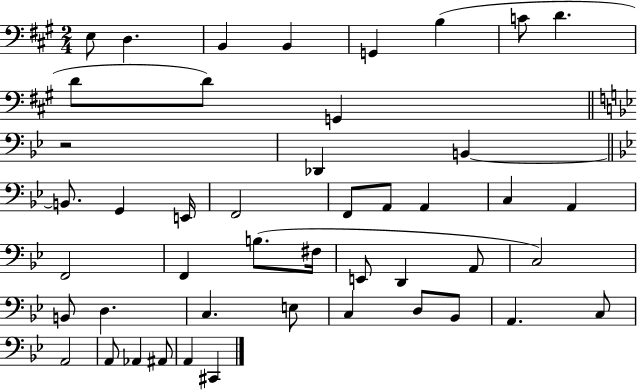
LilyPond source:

{
  \clef bass
  \numericTimeSignature
  \time 2/4
  \key a \major
  e8 d4. | b,4 b,4 | g,4 b4( | c'8 d'4. | \break d'8 d'8) g,4 | \bar "||" \break \key bes \major r2 | des,4 b,4~ | \bar "||" \break \key bes \major b,8. g,4 e,16 | f,2 | f,8 a,8 a,4 | c4 a,4 | \break f,2 | f,4 b8.( fis16 | e,8 d,4 a,8 | c2) | \break b,8 d4. | c4. e8 | c4 d8 bes,8 | a,4. c8 | \break a,2 | a,8 aes,4 ais,8 | a,4 cis,4 | \bar "|."
}